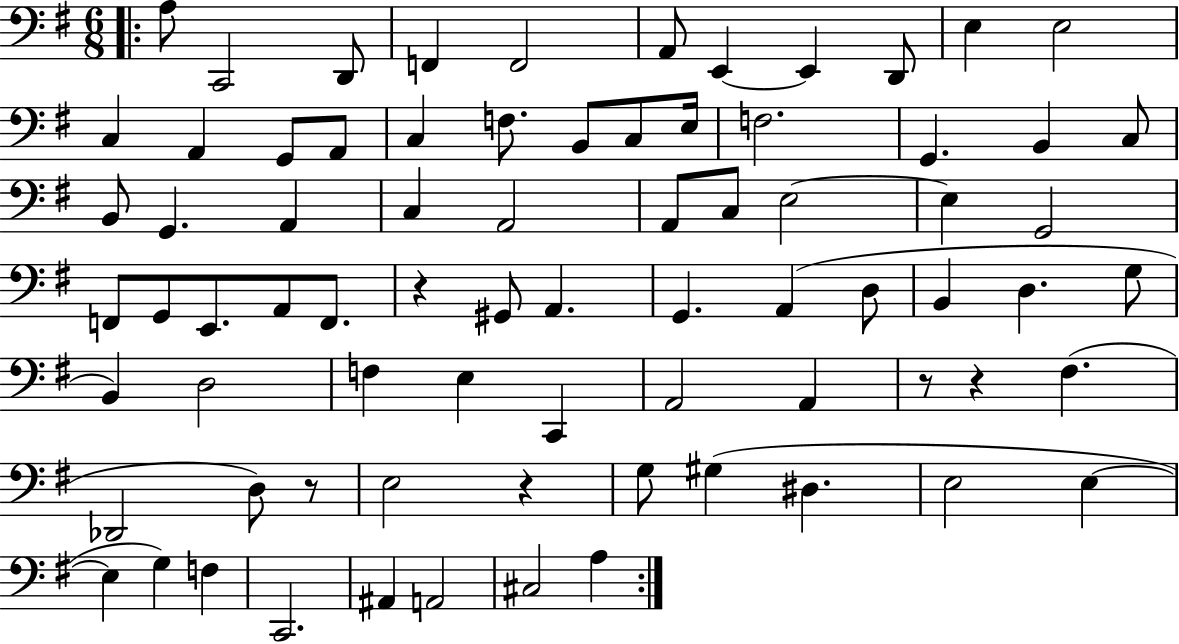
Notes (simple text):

A3/e C2/h D2/e F2/q F2/h A2/e E2/q E2/q D2/e E3/q E3/h C3/q A2/q G2/e A2/e C3/q F3/e. B2/e C3/e E3/s F3/h. G2/q. B2/q C3/e B2/e G2/q. A2/q C3/q A2/h A2/e C3/e E3/h E3/q G2/h F2/e G2/e E2/e. A2/e F2/e. R/q G#2/e A2/q. G2/q. A2/q D3/e B2/q D3/q. G3/e B2/q D3/h F3/q E3/q C2/q A2/h A2/q R/e R/q F#3/q. Db2/h D3/e R/e E3/h R/q G3/e G#3/q D#3/q. E3/h E3/q E3/q G3/q F3/q C2/h. A#2/q A2/h C#3/h A3/q